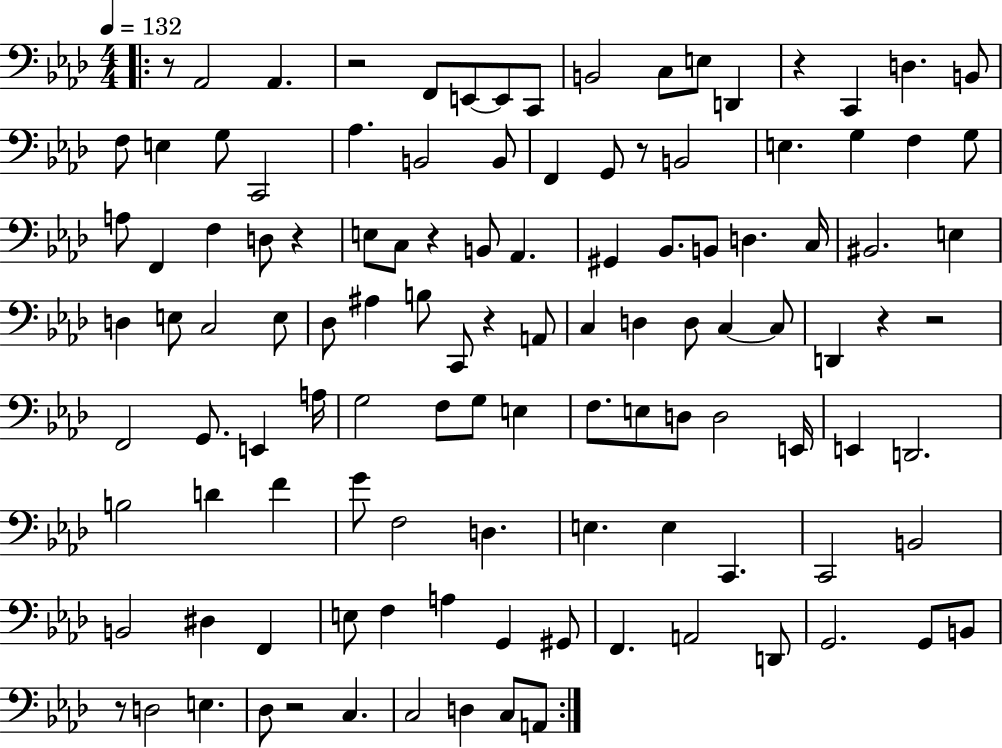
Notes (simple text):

R/e Ab2/h Ab2/q. R/h F2/e E2/e E2/e C2/e B2/h C3/e E3/e D2/q R/q C2/q D3/q. B2/e F3/e E3/q G3/e C2/h Ab3/q. B2/h B2/e F2/q G2/e R/e B2/h E3/q. G3/q F3/q G3/e A3/e F2/q F3/q D3/e R/q E3/e C3/e R/q B2/e Ab2/q. G#2/q Bb2/e. B2/e D3/q. C3/s B#2/h. E3/q D3/q E3/e C3/h E3/e Db3/e A#3/q B3/e C2/e R/q A2/e C3/q D3/q D3/e C3/q C3/e D2/q R/q R/h F2/h G2/e. E2/q A3/s G3/h F3/e G3/e E3/q F3/e. E3/e D3/e D3/h E2/s E2/q D2/h. B3/h D4/q F4/q G4/e F3/h D3/q. E3/q. E3/q C2/q. C2/h B2/h B2/h D#3/q F2/q E3/e F3/q A3/q G2/q G#2/e F2/q. A2/h D2/e G2/h. G2/e B2/e R/e D3/h E3/q. Db3/e R/h C3/q. C3/h D3/q C3/e A2/e